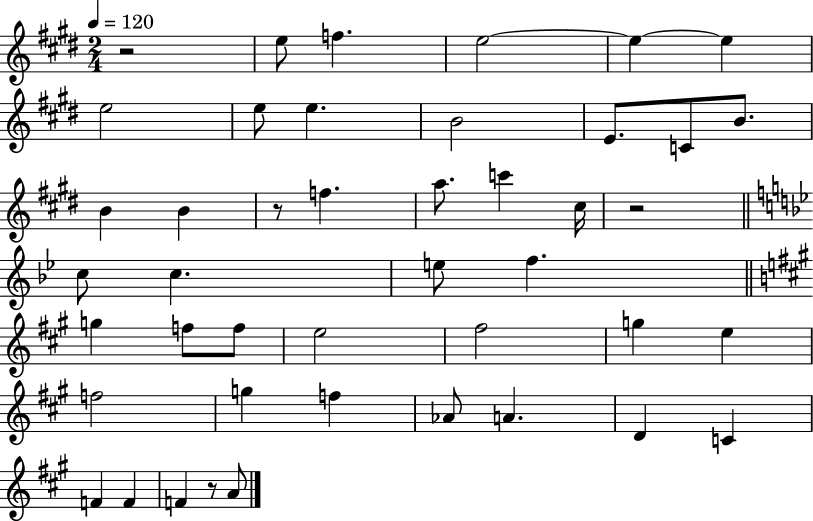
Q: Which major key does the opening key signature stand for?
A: E major